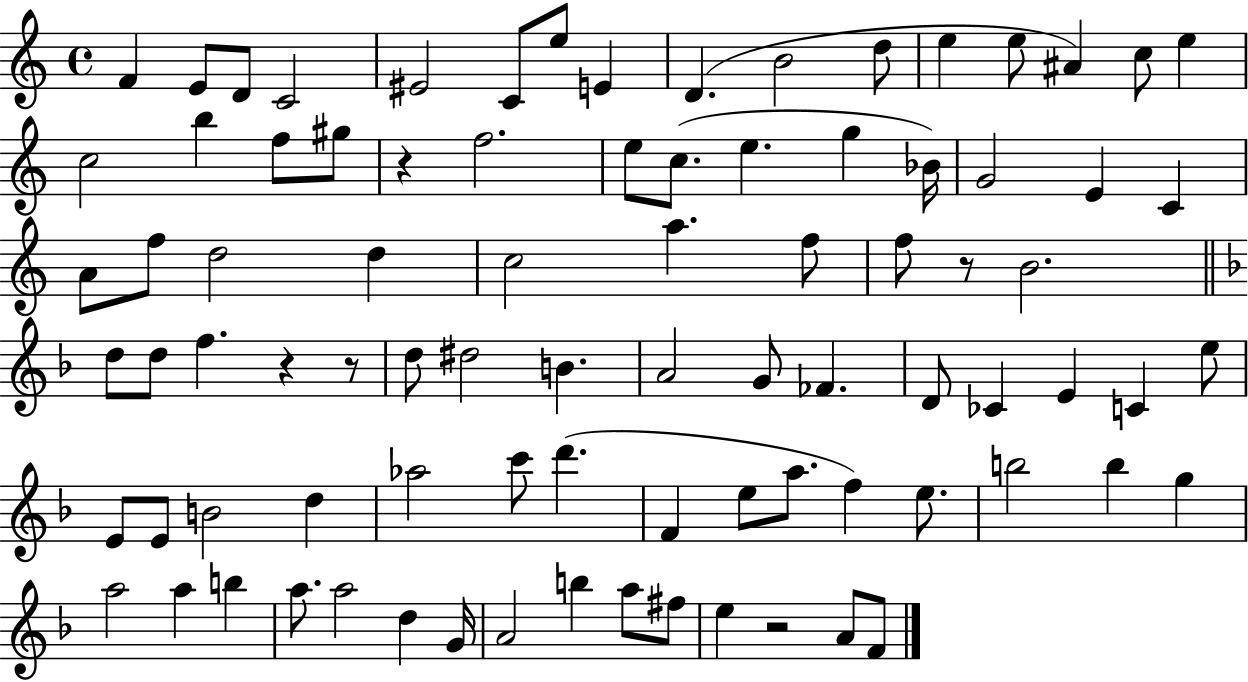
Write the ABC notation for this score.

X:1
T:
M:C
L:1/8
K:C
F2 E D C4 | ^E4 C =e =E2 | (D3 B4 d | e2 e ^A2) c e2 |
c4 b2 f ^g | z2 f6 | e (c3/2 e3 g2 _B/2) | G4 E2 C2 |
A f d4 d2 | c4 a3 f | f z B6 ||
K:Dm
d d f3 z2 z | d ^d4 =B3 | A4 G _F3 | D _C2 E2 =C2 e |
E E =B4 d2 | _a4 c' (d'3 | F2 e a3/2 f2) e3/2 | =b4 =b2 g2 |
a4 a2 =b2 | a3/2 a4 d2 G/2 | A4 =b2 a ^f | e2 z4 A F |]